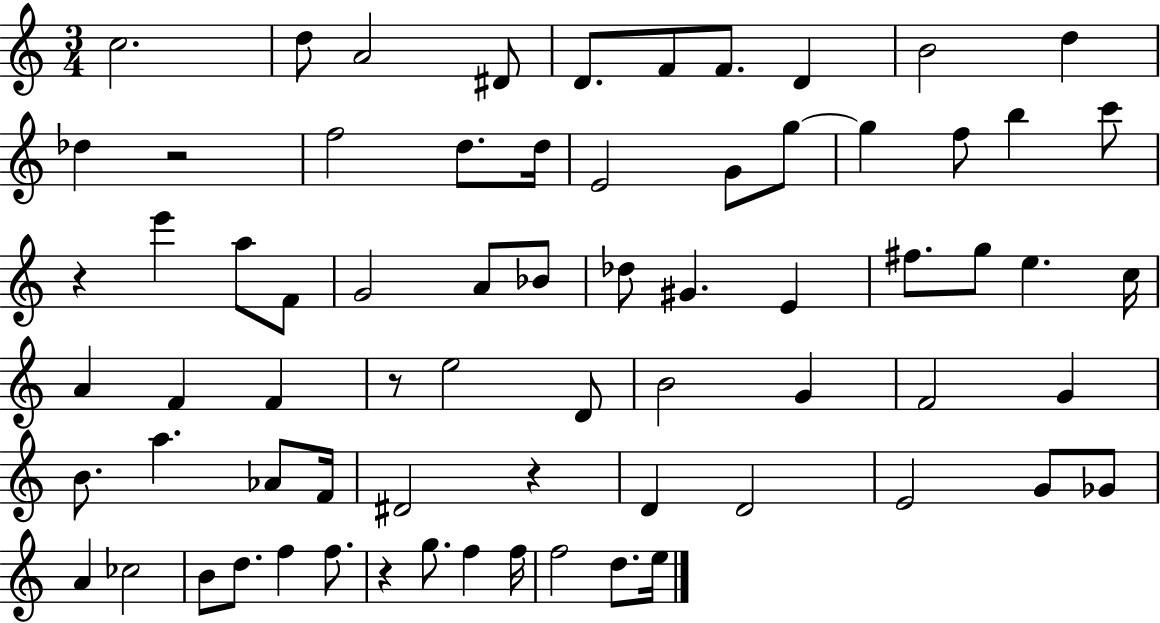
C5/h. D5/e A4/h D#4/e D4/e. F4/e F4/e. D4/q B4/h D5/q Db5/q R/h F5/h D5/e. D5/s E4/h G4/e G5/e G5/q F5/e B5/q C6/e R/q E6/q A5/e F4/e G4/h A4/e Bb4/e Db5/e G#4/q. E4/q F#5/e. G5/e E5/q. C5/s A4/q F4/q F4/q R/e E5/h D4/e B4/h G4/q F4/h G4/q B4/e. A5/q. Ab4/e F4/s D#4/h R/q D4/q D4/h E4/h G4/e Gb4/e A4/q Cb5/h B4/e D5/e. F5/q F5/e. R/q G5/e. F5/q F5/s F5/h D5/e. E5/s